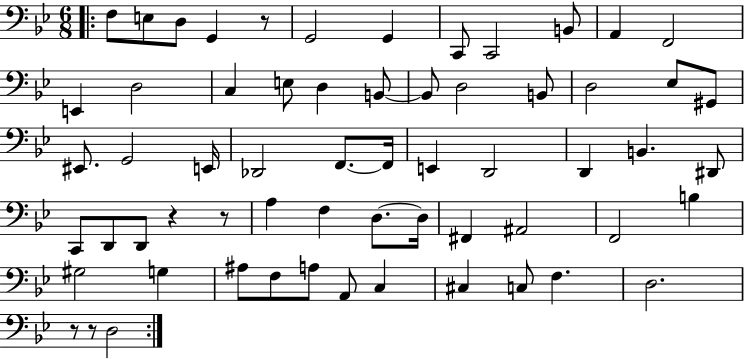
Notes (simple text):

F3/e E3/e D3/e G2/q R/e G2/h G2/q C2/e C2/h B2/e A2/q F2/h E2/q D3/h C3/q E3/e D3/q B2/e B2/e D3/h B2/e D3/h Eb3/e G#2/e E#2/e. G2/h E2/s Db2/h F2/e. F2/s E2/q D2/h D2/q B2/q. D#2/e C2/e D2/e D2/e R/q R/e A3/q F3/q D3/e. D3/s F#2/q A#2/h F2/h B3/q G#3/h G3/q A#3/e F3/e A3/e A2/e C3/q C#3/q C3/e F3/q. D3/h. R/e R/e D3/h